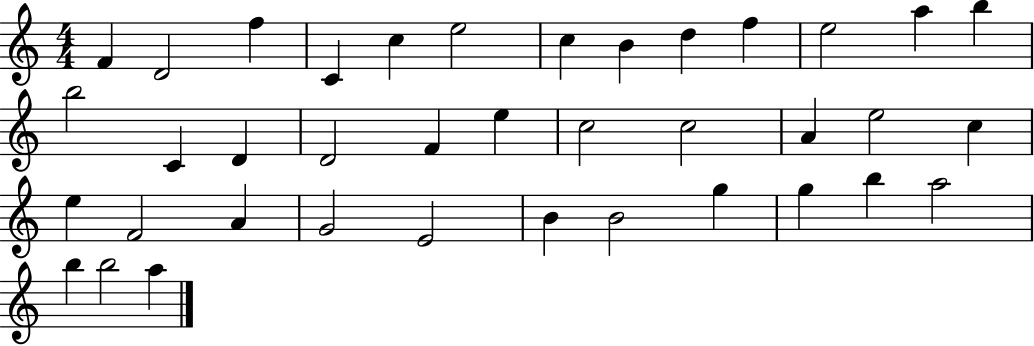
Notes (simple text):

F4/q D4/h F5/q C4/q C5/q E5/h C5/q B4/q D5/q F5/q E5/h A5/q B5/q B5/h C4/q D4/q D4/h F4/q E5/q C5/h C5/h A4/q E5/h C5/q E5/q F4/h A4/q G4/h E4/h B4/q B4/h G5/q G5/q B5/q A5/h B5/q B5/h A5/q